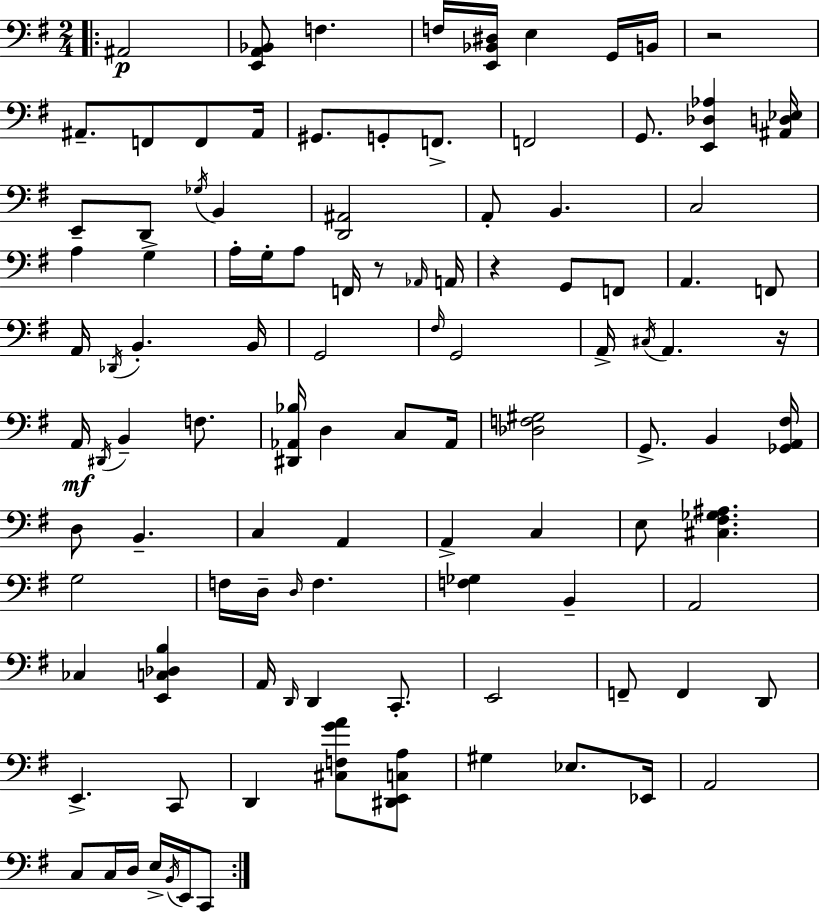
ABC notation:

X:1
T:
M:2/4
L:1/8
K:G clef=bass
|: !p!^A,,4 | [E,,A,,_B,,] =F,3 | =F,/2 [E,,_B,,^D,]/2 E,2 G,,/2 =B,,/2 | z4 |
!tenuto!^A,,3/2 =F,, =F,, ^A,,/2 | ^G,,3/2 .=G,, !accent!=F,,3/2 | =F,,4 | G,,3/2 [E,,_D,_A,]2 [^A,,=D,_E,]/2 |
!tenuto!E,, D,, {/_G,/2} B,,2 | [D,,^A,,]4 | .A,, B,,3 | C,4 |
A,2 !accent!G,2 | .A,/2 .G,/2 A, =F,,/2 z {_A,,/2} =A,,/2 | z2 G,, =F,, | A,,3 =F,, |
A,,/2 {/_D,,/2} .B,,3 B,,/2 | G,,4 | {F,/2} G,,4 | !accent!A,,/2 {/^C,/2} A,,3 z/2 |
!mf!A,,/2 {/^D,,/2} !tenuto!B,,2 =F,3/2 | [^D,,_A,,_B,]/2 =D,2 C, _A,,/2 | [_D,=F,^G,]4 | !accent!G,,3/2 B,,2 [_G,,A,,F,]/2 |
D, !tenuto!B,,3 | C,2 A,,2 | !accent!A,,2 C,2 | E, [^C,F,_G,^A,]3 |
G,4 | =F,/2 !tenuto!D,/2 {D,/2} =F,3 | [=F,_G,]2 !tenuto!B,,2 | A,,4 |
_C,2 [E,,=C,_D,B,]2 | A,,/2 {D,,/2} D,,2 .C,,3/2 | E,,4 | !tenuto!=F,, =F,,2 D,, |
!accent!E,,3 C,, | D,,2 [^C,=F,GA] [^D,,E,,=C,A,] | ^G,2 _E,3/2 _E,,/2 | A,,4 |
C, C,/2 D,/2 !accent!E,/2 {/B,,/2} E,,/2 C,, :|